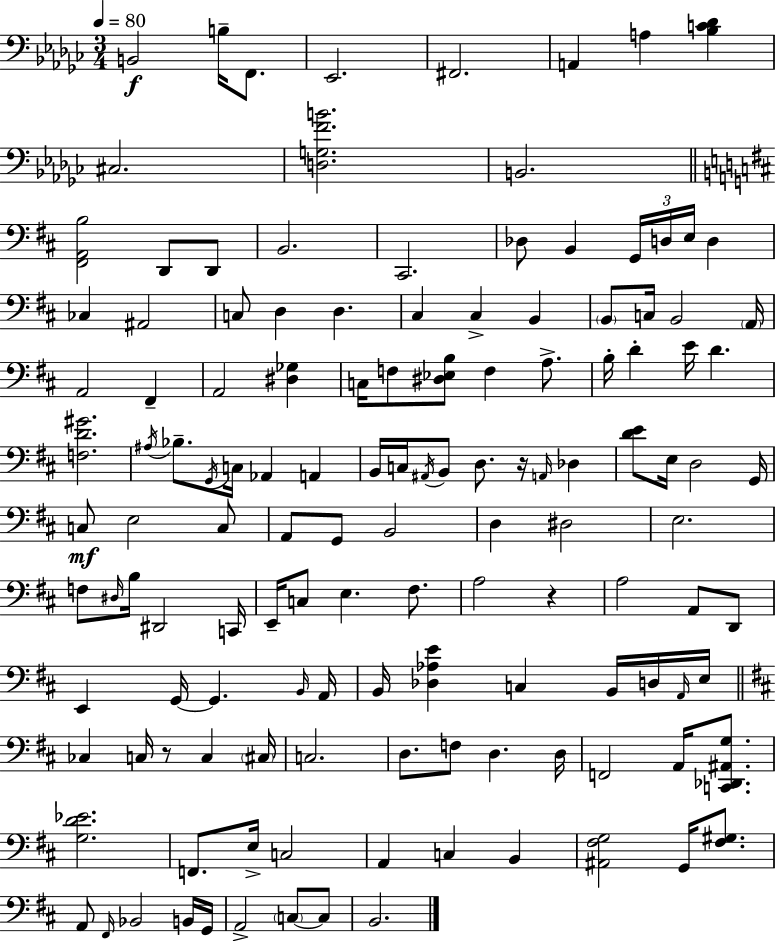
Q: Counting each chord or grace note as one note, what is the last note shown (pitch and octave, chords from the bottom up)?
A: B2